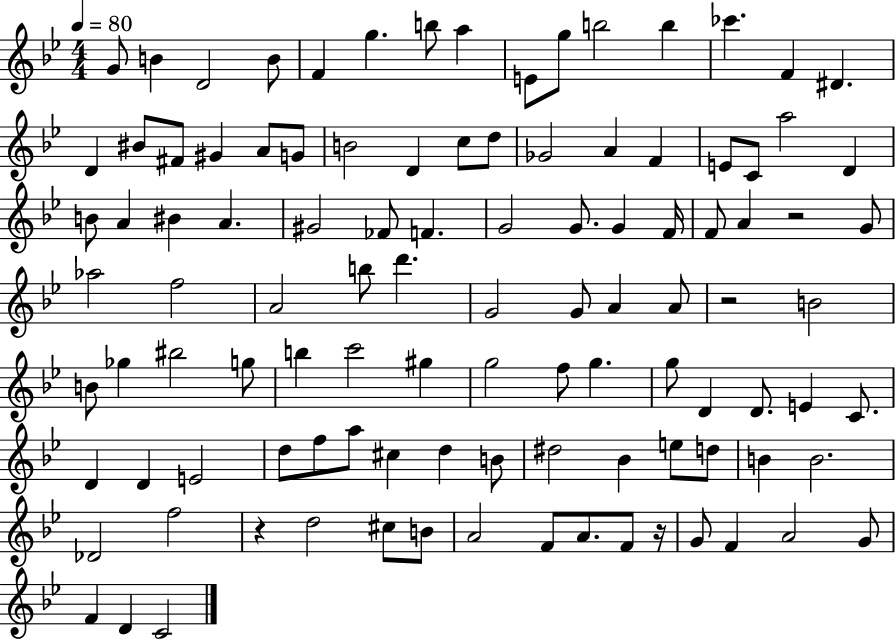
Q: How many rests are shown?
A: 4